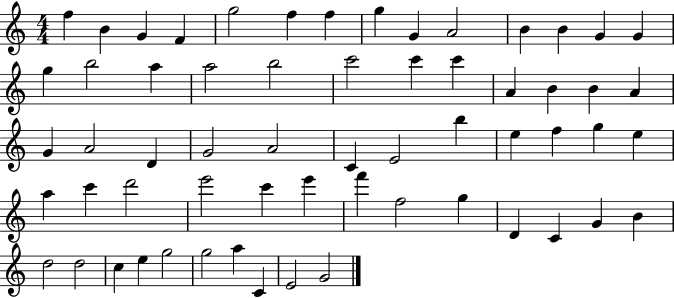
{
  \clef treble
  \numericTimeSignature
  \time 4/4
  \key c \major
  f''4 b'4 g'4 f'4 | g''2 f''4 f''4 | g''4 g'4 a'2 | b'4 b'4 g'4 g'4 | \break g''4 b''2 a''4 | a''2 b''2 | c'''2 c'''4 c'''4 | a'4 b'4 b'4 a'4 | \break g'4 a'2 d'4 | g'2 a'2 | c'4 e'2 b''4 | e''4 f''4 g''4 e''4 | \break a''4 c'''4 d'''2 | e'''2 c'''4 e'''4 | f'''4 f''2 g''4 | d'4 c'4 g'4 b'4 | \break d''2 d''2 | c''4 e''4 g''2 | g''2 a''4 c'4 | e'2 g'2 | \break \bar "|."
}